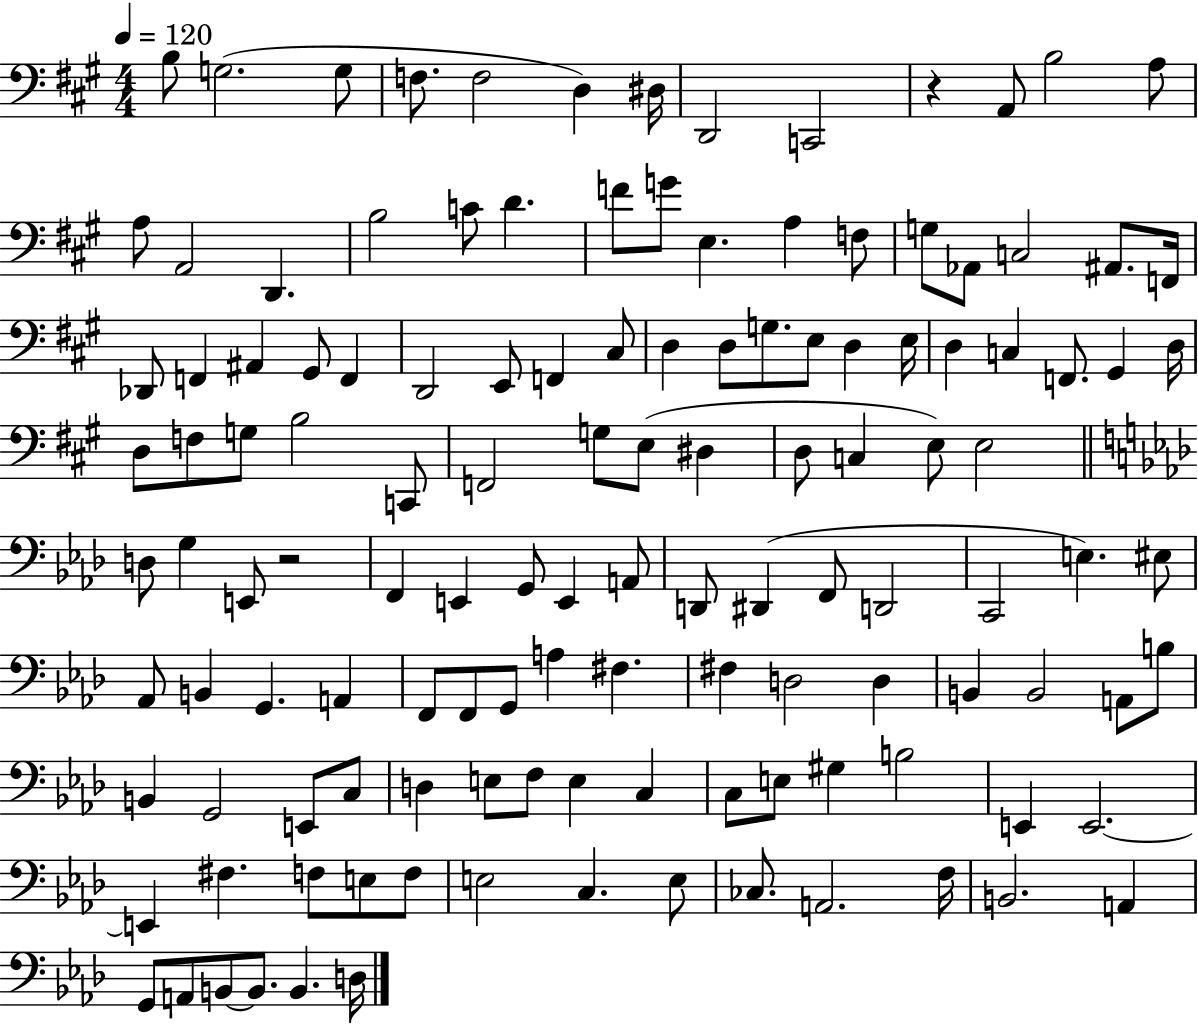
X:1
T:
M:4/4
L:1/8
Q:1/4=120
K:A clef=bass
B, (=G,6 =G, | =F,3/2 =F,4 D,2) ^D,/2 | D,,4 =C,,4 | z2 A,, B,4 A, |
A, A,,4 D,,3 | B,4 =C D3 | =F =G E,3 A,2 =F, | =G, _A,, =C,4 ^A,,3/2 =F,,/2 |
_D,, =F,,2 ^A,,2 G,, =F,,2 | D,,4 E,, =F,,2 C, | D,2 D, =G,3/2 E, D,2 E,/2 | D,2 =C,2 =F,,3/2 G,,2 D,/2 |
D, =F, =G, B,4 =C,, | =F,,4 =G, (E, ^D,2 | D, =C,2 E,) E,4 ||
K:Fm clef=bass
=D, G,2 =E,, z4 | F,,2 =E,,2 G,, =E,,2 =A,, | =D,, (^D,,2 F,, =D,,4 | C,,4 =E,3) ^E, |
A,, =B,,2 G,,3 =A,,2 | F,, F,, G,, =A,2 ^F,3 | ^F,2 =D,4 =D,2 | =B,,2 =B,,4 =A,, =B, |
=B,,2 G,,4 =E,, C, | =D,2 =E, F, =E,2 C,2 | C, =E, ^G,2 =B,4 | =E,,2 =E,,6- |
=E,,2 ^F,3 =F, =E, =F, | =E,4 C,3 =E, | _C,3/2 =A,,6 F,/2 | =B,,6 =A,,2 |
G,, =A,, =B,,- =B,,3/2 =B,,3 =D,/2 |]